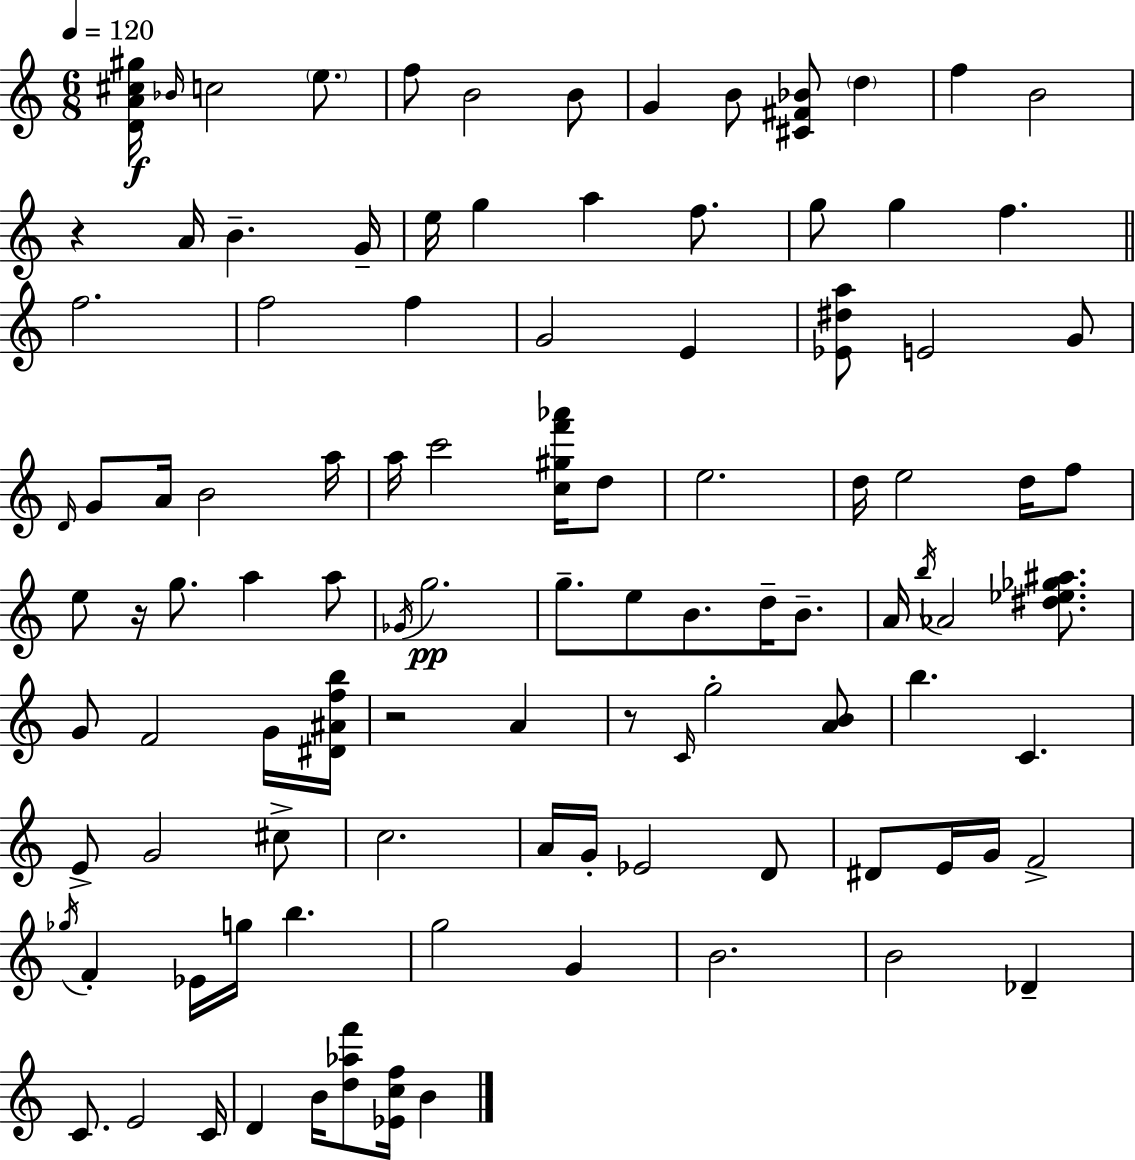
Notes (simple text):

[D4,A4,C#5,G#5]/s {Bb4/s} C5/h E5/e. F5/e B4/h B4/e G4/q B4/e [C#4,F#4,Bb4]/e D5/q F5/q B4/h R/q A4/s B4/q. G4/s E5/s G5/q A5/q F5/e. G5/e G5/q F5/q. F5/h. F5/h F5/q G4/h E4/q [Eb4,D#5,A5]/e E4/h G4/e {D4/s} G4/e A4/s B4/h A5/s A5/s C6/h [C5,G#5,F6,Ab6]/s D5/e E5/h. D5/s E5/h D5/s F5/e E5/e R/s G5/e. A5/q A5/e {Gb4/s} G5/h. G5/e. E5/e B4/e. D5/s B4/e. A4/s {B5/s} Ab4/h [D#5,Eb5,Gb5,A#5]/e. G4/e F4/h G4/s [D#4,A#4,F5,B5]/s R/h A4/q R/e {C4/s} G5/h [A4,B4]/e B5/q. C4/q. E4/e G4/h C#5/e C5/h. A4/s G4/s Eb4/h D4/e D#4/e E4/s G4/s F4/h {Gb5/s} F4/q Eb4/s G5/s B5/q. G5/h G4/q B4/h. B4/h Db4/q C4/e. E4/h C4/s D4/q B4/s [D5,Ab5,F6]/e [Eb4,C5,F5]/s B4/q